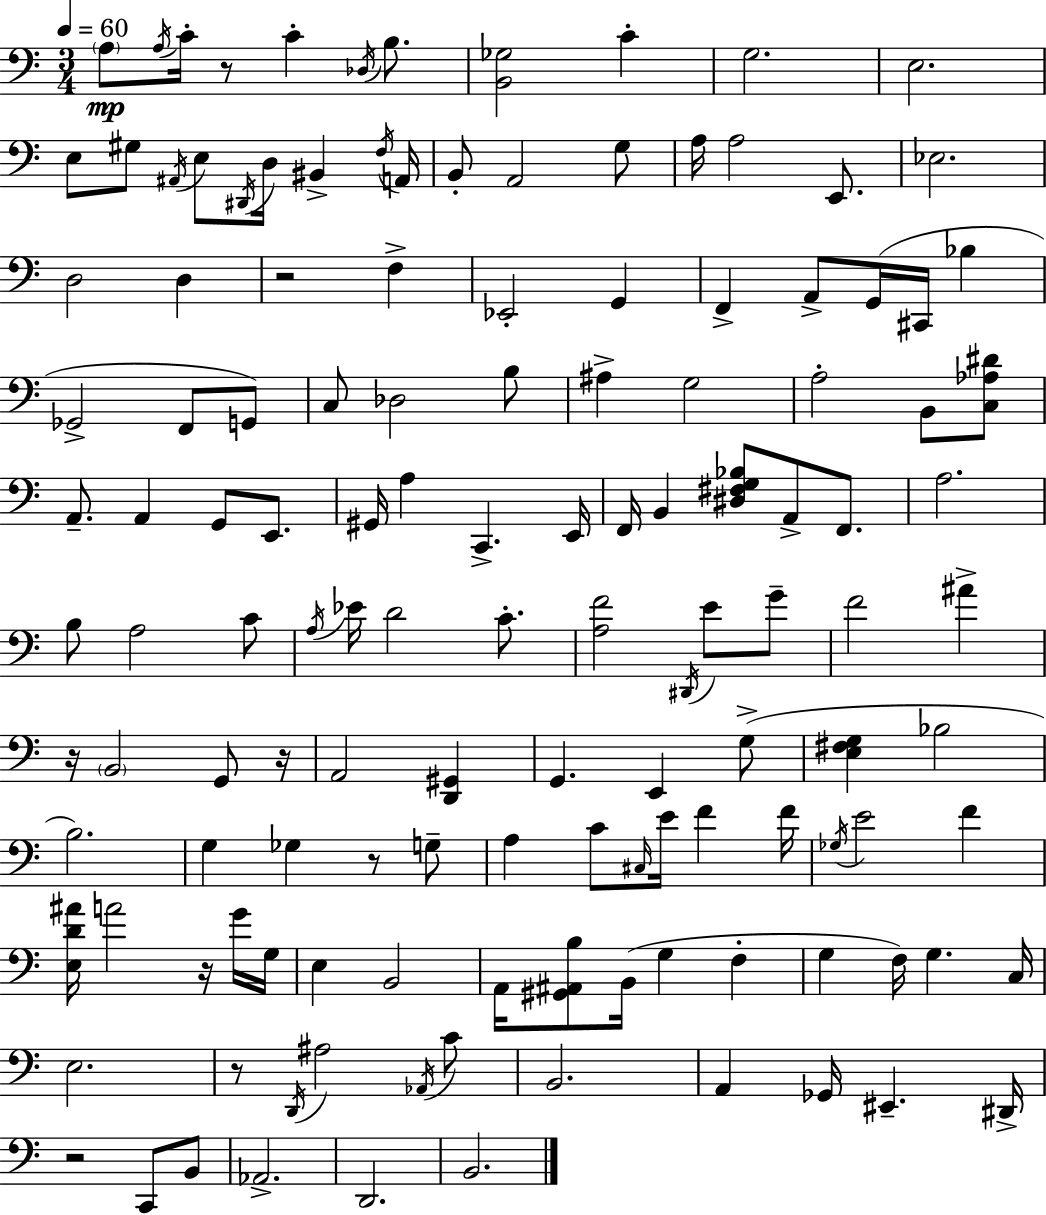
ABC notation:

X:1
T:
M:3/4
L:1/8
Q:1/4=60
K:C clef=bass
!mp!A, {/A,/2} .C/2 z .C2 {/_D,/2} B,3/2 | [B,,_G,]4 .C2 | G,6 | E,6 |
E, ^G, {/^A,,/2} E, {/^D,,/2} =D,/2 !accent!^B,,2 {/F,/2} =A,,/2 | .B,, A,,4 G, | A,/2 A,4 E,,3/2 | _E,6 |
D,4 D,2 | z4 !accent!F,2 | ._E,,4 G,,2 | !accent!F,,2 !accent!A,, (G,,/2 ^C,,/2 _B,2 |
!accent!_G,,4 F,, =G,,) | C, _D,4 B, | !accent!^A,2 G,4 | .A,4 B,, [C,_A,^D] |
!tenuto!A,,3/2 A,,2 G,, E,,3/2 | ^G,,/2 A,2 !accent!C,,3 E,,/2 | F,,/2 B,,2 [^D,^F,G,_B,] !accent!A,, =F,,3/2 | A,6 |
B, A,4 C | {/A,/2} _E/2 D4 .C3/2 | [A,F]4 {/^D,,/2} E !tenuto!G | F4 !accent!^A2 |
z/2 B,,4 G,, z/2 | A,,4 [D,,^G,,]2 | G,,3 E,,2 (!accent!G, | [E,^F,G,]2 _B,4 |
B,6) | G,2 _G,2 z !tenuto!=G, | A,2 C {^C,/2} E/2 F2 F/2 | {/_G,/2} E4 F2 |
[E,D^A]/2 =A4 z/2 G/2 G,/2 | E,2 B,,4 | A,,/2 [^G,,^A,,B,] (B,,/2 =G,2 .F,2 | G,2 F,/2) G,3 C,/2 |
E,6 | z {/D,,/2} ^A,4 {/_A,,/2} C | B,,6 | A,,2 _G,,/2 !tenuto!^E,,3 !accent!^D,,/2 |
z4 C,, B,, | !accent!_A,,6 | D,,6 | B,,6 |]